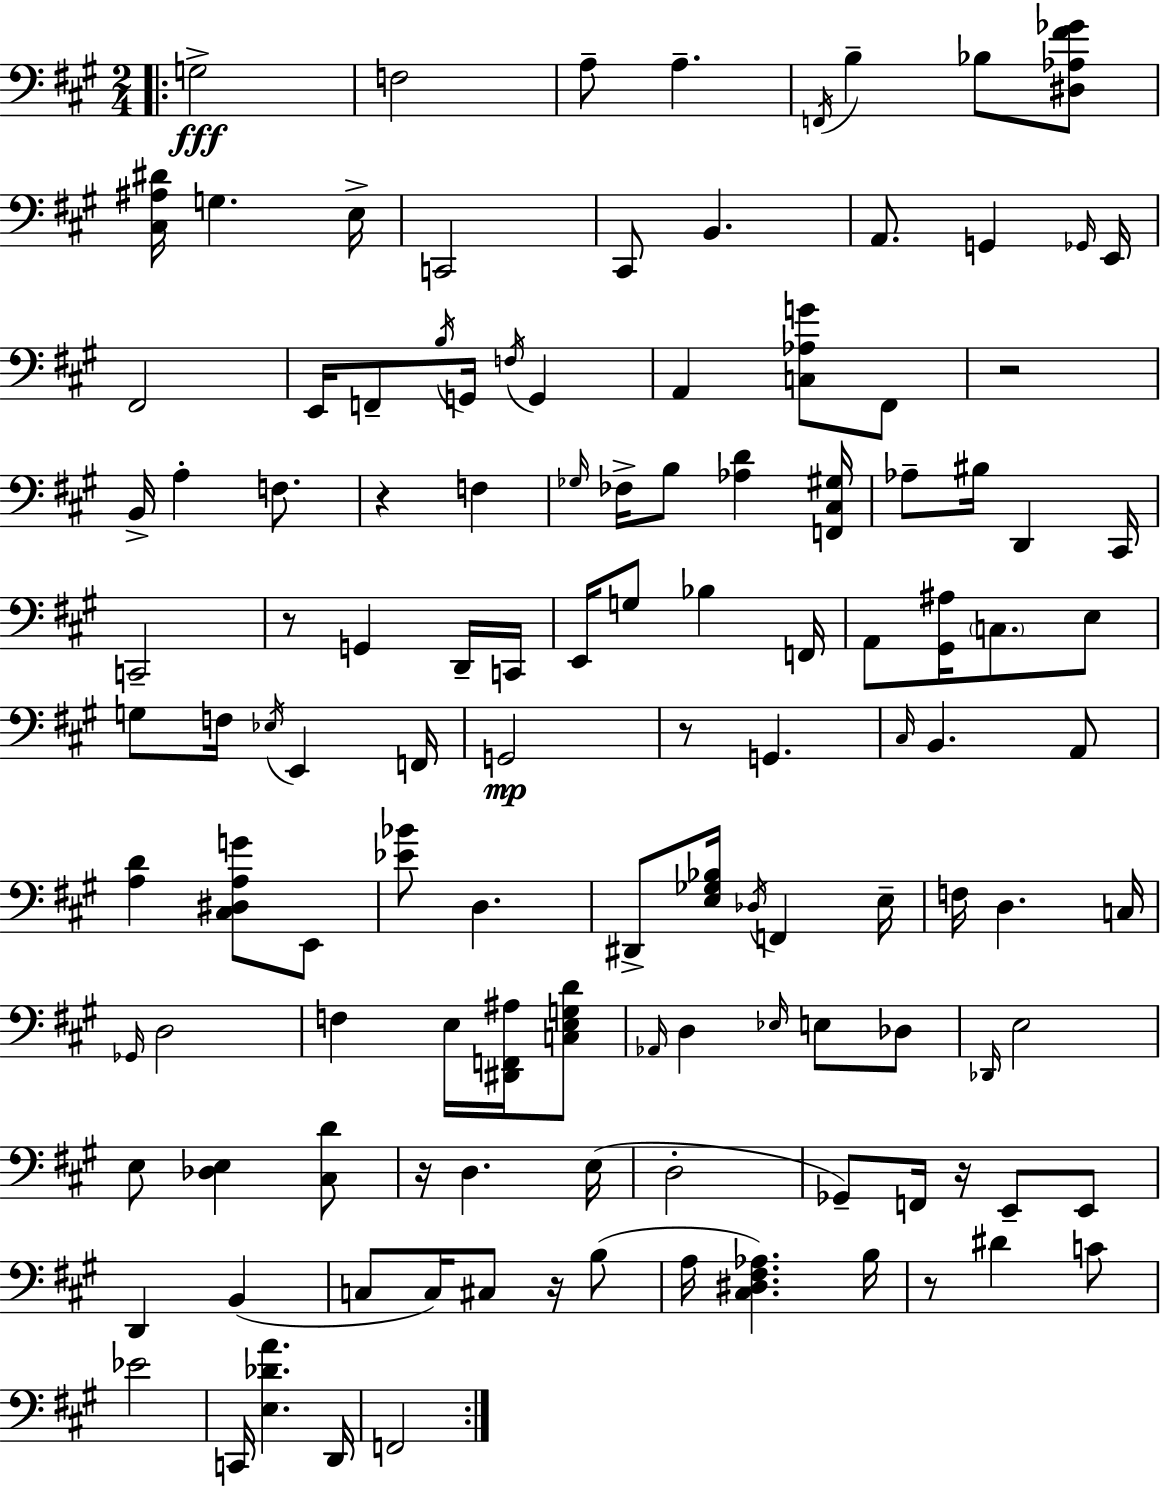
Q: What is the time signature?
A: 2/4